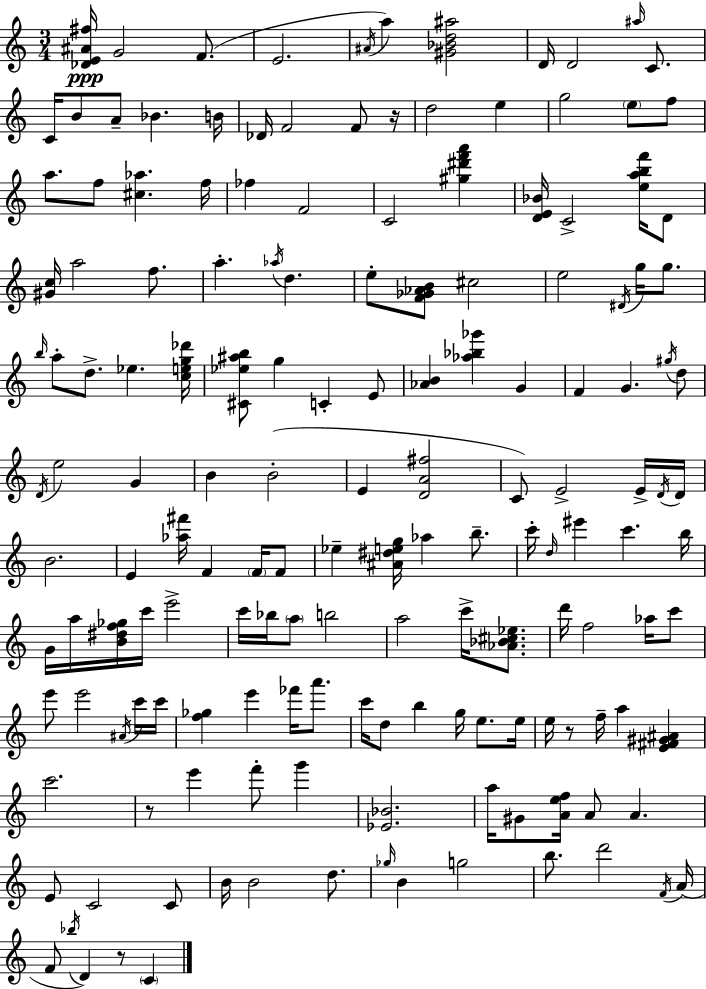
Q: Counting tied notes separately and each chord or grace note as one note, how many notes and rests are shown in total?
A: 158